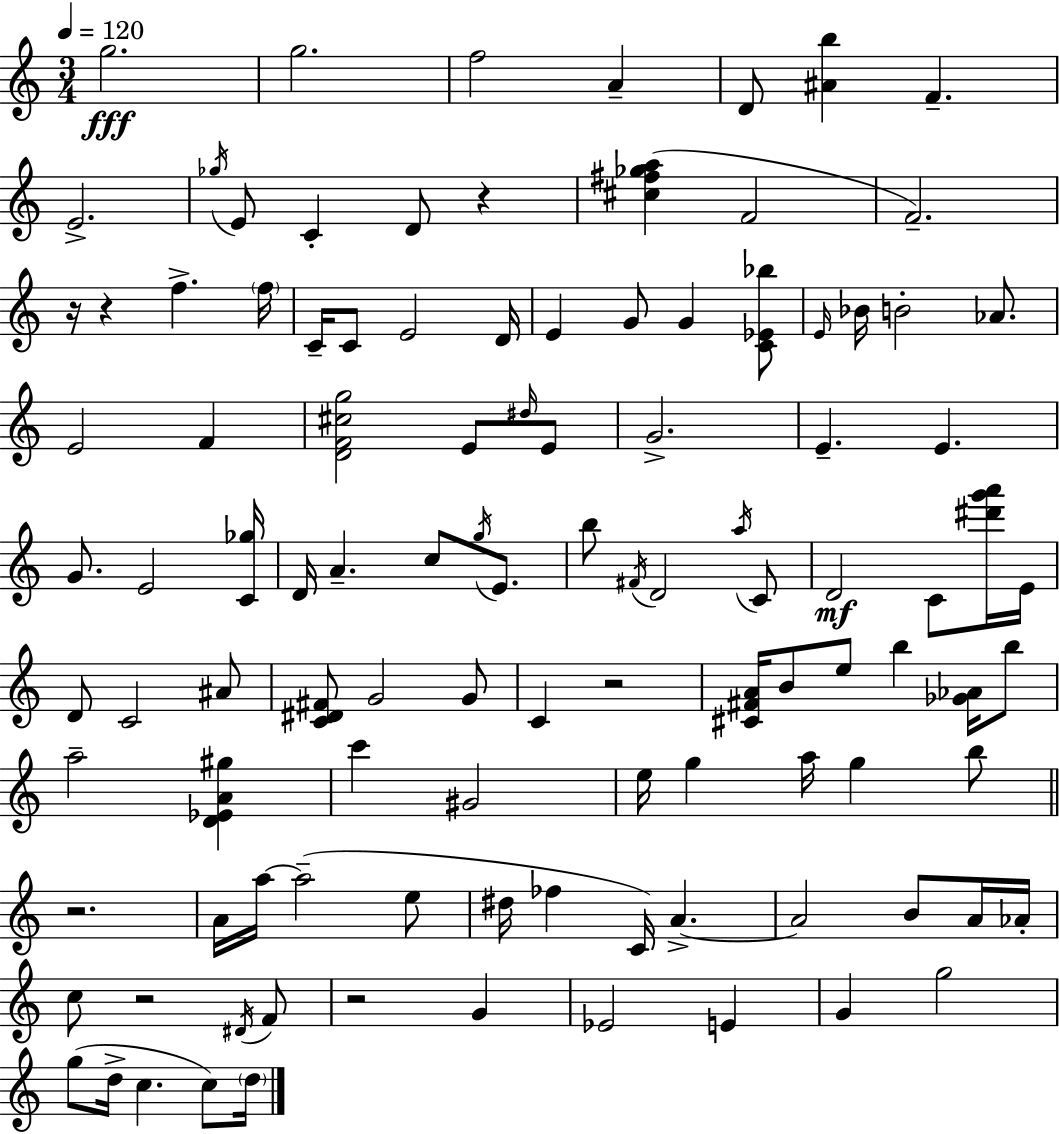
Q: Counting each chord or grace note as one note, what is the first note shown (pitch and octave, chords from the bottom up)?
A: G5